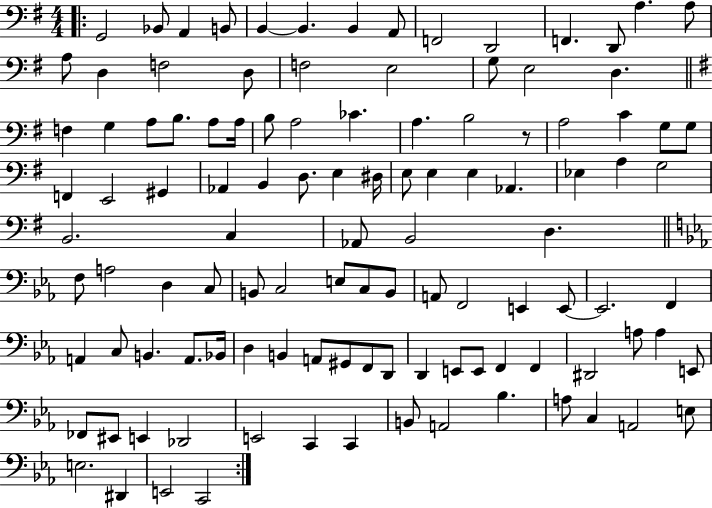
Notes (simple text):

G2/h Bb2/e A2/q B2/e B2/q B2/q. B2/q A2/e F2/h D2/h F2/q. D2/e A3/q. A3/e A3/e D3/q F3/h D3/e F3/h E3/h G3/e E3/h D3/q. F3/q G3/q A3/e B3/e. A3/e A3/s B3/e A3/h Cb4/q. A3/q. B3/h R/e A3/h C4/q G3/e G3/e F2/q E2/h G#2/q Ab2/q B2/q D3/e. E3/q D#3/s E3/e E3/q E3/q Ab2/q. Eb3/q A3/q G3/h B2/h. C3/q Ab2/e B2/h D3/q. F3/e A3/h D3/q C3/e B2/e C3/h E3/e C3/e B2/e A2/e F2/h E2/q E2/e E2/h. F2/q A2/q C3/e B2/q. A2/e. Bb2/s D3/q B2/q A2/e G#2/e F2/e D2/e D2/q E2/e E2/e F2/q F2/q D#2/h A3/e A3/q E2/e Fb2/e E#2/e E2/q Db2/h E2/h C2/q C2/q B2/e A2/h Bb3/q. A3/e C3/q A2/h E3/e E3/h. D#2/q E2/h C2/h